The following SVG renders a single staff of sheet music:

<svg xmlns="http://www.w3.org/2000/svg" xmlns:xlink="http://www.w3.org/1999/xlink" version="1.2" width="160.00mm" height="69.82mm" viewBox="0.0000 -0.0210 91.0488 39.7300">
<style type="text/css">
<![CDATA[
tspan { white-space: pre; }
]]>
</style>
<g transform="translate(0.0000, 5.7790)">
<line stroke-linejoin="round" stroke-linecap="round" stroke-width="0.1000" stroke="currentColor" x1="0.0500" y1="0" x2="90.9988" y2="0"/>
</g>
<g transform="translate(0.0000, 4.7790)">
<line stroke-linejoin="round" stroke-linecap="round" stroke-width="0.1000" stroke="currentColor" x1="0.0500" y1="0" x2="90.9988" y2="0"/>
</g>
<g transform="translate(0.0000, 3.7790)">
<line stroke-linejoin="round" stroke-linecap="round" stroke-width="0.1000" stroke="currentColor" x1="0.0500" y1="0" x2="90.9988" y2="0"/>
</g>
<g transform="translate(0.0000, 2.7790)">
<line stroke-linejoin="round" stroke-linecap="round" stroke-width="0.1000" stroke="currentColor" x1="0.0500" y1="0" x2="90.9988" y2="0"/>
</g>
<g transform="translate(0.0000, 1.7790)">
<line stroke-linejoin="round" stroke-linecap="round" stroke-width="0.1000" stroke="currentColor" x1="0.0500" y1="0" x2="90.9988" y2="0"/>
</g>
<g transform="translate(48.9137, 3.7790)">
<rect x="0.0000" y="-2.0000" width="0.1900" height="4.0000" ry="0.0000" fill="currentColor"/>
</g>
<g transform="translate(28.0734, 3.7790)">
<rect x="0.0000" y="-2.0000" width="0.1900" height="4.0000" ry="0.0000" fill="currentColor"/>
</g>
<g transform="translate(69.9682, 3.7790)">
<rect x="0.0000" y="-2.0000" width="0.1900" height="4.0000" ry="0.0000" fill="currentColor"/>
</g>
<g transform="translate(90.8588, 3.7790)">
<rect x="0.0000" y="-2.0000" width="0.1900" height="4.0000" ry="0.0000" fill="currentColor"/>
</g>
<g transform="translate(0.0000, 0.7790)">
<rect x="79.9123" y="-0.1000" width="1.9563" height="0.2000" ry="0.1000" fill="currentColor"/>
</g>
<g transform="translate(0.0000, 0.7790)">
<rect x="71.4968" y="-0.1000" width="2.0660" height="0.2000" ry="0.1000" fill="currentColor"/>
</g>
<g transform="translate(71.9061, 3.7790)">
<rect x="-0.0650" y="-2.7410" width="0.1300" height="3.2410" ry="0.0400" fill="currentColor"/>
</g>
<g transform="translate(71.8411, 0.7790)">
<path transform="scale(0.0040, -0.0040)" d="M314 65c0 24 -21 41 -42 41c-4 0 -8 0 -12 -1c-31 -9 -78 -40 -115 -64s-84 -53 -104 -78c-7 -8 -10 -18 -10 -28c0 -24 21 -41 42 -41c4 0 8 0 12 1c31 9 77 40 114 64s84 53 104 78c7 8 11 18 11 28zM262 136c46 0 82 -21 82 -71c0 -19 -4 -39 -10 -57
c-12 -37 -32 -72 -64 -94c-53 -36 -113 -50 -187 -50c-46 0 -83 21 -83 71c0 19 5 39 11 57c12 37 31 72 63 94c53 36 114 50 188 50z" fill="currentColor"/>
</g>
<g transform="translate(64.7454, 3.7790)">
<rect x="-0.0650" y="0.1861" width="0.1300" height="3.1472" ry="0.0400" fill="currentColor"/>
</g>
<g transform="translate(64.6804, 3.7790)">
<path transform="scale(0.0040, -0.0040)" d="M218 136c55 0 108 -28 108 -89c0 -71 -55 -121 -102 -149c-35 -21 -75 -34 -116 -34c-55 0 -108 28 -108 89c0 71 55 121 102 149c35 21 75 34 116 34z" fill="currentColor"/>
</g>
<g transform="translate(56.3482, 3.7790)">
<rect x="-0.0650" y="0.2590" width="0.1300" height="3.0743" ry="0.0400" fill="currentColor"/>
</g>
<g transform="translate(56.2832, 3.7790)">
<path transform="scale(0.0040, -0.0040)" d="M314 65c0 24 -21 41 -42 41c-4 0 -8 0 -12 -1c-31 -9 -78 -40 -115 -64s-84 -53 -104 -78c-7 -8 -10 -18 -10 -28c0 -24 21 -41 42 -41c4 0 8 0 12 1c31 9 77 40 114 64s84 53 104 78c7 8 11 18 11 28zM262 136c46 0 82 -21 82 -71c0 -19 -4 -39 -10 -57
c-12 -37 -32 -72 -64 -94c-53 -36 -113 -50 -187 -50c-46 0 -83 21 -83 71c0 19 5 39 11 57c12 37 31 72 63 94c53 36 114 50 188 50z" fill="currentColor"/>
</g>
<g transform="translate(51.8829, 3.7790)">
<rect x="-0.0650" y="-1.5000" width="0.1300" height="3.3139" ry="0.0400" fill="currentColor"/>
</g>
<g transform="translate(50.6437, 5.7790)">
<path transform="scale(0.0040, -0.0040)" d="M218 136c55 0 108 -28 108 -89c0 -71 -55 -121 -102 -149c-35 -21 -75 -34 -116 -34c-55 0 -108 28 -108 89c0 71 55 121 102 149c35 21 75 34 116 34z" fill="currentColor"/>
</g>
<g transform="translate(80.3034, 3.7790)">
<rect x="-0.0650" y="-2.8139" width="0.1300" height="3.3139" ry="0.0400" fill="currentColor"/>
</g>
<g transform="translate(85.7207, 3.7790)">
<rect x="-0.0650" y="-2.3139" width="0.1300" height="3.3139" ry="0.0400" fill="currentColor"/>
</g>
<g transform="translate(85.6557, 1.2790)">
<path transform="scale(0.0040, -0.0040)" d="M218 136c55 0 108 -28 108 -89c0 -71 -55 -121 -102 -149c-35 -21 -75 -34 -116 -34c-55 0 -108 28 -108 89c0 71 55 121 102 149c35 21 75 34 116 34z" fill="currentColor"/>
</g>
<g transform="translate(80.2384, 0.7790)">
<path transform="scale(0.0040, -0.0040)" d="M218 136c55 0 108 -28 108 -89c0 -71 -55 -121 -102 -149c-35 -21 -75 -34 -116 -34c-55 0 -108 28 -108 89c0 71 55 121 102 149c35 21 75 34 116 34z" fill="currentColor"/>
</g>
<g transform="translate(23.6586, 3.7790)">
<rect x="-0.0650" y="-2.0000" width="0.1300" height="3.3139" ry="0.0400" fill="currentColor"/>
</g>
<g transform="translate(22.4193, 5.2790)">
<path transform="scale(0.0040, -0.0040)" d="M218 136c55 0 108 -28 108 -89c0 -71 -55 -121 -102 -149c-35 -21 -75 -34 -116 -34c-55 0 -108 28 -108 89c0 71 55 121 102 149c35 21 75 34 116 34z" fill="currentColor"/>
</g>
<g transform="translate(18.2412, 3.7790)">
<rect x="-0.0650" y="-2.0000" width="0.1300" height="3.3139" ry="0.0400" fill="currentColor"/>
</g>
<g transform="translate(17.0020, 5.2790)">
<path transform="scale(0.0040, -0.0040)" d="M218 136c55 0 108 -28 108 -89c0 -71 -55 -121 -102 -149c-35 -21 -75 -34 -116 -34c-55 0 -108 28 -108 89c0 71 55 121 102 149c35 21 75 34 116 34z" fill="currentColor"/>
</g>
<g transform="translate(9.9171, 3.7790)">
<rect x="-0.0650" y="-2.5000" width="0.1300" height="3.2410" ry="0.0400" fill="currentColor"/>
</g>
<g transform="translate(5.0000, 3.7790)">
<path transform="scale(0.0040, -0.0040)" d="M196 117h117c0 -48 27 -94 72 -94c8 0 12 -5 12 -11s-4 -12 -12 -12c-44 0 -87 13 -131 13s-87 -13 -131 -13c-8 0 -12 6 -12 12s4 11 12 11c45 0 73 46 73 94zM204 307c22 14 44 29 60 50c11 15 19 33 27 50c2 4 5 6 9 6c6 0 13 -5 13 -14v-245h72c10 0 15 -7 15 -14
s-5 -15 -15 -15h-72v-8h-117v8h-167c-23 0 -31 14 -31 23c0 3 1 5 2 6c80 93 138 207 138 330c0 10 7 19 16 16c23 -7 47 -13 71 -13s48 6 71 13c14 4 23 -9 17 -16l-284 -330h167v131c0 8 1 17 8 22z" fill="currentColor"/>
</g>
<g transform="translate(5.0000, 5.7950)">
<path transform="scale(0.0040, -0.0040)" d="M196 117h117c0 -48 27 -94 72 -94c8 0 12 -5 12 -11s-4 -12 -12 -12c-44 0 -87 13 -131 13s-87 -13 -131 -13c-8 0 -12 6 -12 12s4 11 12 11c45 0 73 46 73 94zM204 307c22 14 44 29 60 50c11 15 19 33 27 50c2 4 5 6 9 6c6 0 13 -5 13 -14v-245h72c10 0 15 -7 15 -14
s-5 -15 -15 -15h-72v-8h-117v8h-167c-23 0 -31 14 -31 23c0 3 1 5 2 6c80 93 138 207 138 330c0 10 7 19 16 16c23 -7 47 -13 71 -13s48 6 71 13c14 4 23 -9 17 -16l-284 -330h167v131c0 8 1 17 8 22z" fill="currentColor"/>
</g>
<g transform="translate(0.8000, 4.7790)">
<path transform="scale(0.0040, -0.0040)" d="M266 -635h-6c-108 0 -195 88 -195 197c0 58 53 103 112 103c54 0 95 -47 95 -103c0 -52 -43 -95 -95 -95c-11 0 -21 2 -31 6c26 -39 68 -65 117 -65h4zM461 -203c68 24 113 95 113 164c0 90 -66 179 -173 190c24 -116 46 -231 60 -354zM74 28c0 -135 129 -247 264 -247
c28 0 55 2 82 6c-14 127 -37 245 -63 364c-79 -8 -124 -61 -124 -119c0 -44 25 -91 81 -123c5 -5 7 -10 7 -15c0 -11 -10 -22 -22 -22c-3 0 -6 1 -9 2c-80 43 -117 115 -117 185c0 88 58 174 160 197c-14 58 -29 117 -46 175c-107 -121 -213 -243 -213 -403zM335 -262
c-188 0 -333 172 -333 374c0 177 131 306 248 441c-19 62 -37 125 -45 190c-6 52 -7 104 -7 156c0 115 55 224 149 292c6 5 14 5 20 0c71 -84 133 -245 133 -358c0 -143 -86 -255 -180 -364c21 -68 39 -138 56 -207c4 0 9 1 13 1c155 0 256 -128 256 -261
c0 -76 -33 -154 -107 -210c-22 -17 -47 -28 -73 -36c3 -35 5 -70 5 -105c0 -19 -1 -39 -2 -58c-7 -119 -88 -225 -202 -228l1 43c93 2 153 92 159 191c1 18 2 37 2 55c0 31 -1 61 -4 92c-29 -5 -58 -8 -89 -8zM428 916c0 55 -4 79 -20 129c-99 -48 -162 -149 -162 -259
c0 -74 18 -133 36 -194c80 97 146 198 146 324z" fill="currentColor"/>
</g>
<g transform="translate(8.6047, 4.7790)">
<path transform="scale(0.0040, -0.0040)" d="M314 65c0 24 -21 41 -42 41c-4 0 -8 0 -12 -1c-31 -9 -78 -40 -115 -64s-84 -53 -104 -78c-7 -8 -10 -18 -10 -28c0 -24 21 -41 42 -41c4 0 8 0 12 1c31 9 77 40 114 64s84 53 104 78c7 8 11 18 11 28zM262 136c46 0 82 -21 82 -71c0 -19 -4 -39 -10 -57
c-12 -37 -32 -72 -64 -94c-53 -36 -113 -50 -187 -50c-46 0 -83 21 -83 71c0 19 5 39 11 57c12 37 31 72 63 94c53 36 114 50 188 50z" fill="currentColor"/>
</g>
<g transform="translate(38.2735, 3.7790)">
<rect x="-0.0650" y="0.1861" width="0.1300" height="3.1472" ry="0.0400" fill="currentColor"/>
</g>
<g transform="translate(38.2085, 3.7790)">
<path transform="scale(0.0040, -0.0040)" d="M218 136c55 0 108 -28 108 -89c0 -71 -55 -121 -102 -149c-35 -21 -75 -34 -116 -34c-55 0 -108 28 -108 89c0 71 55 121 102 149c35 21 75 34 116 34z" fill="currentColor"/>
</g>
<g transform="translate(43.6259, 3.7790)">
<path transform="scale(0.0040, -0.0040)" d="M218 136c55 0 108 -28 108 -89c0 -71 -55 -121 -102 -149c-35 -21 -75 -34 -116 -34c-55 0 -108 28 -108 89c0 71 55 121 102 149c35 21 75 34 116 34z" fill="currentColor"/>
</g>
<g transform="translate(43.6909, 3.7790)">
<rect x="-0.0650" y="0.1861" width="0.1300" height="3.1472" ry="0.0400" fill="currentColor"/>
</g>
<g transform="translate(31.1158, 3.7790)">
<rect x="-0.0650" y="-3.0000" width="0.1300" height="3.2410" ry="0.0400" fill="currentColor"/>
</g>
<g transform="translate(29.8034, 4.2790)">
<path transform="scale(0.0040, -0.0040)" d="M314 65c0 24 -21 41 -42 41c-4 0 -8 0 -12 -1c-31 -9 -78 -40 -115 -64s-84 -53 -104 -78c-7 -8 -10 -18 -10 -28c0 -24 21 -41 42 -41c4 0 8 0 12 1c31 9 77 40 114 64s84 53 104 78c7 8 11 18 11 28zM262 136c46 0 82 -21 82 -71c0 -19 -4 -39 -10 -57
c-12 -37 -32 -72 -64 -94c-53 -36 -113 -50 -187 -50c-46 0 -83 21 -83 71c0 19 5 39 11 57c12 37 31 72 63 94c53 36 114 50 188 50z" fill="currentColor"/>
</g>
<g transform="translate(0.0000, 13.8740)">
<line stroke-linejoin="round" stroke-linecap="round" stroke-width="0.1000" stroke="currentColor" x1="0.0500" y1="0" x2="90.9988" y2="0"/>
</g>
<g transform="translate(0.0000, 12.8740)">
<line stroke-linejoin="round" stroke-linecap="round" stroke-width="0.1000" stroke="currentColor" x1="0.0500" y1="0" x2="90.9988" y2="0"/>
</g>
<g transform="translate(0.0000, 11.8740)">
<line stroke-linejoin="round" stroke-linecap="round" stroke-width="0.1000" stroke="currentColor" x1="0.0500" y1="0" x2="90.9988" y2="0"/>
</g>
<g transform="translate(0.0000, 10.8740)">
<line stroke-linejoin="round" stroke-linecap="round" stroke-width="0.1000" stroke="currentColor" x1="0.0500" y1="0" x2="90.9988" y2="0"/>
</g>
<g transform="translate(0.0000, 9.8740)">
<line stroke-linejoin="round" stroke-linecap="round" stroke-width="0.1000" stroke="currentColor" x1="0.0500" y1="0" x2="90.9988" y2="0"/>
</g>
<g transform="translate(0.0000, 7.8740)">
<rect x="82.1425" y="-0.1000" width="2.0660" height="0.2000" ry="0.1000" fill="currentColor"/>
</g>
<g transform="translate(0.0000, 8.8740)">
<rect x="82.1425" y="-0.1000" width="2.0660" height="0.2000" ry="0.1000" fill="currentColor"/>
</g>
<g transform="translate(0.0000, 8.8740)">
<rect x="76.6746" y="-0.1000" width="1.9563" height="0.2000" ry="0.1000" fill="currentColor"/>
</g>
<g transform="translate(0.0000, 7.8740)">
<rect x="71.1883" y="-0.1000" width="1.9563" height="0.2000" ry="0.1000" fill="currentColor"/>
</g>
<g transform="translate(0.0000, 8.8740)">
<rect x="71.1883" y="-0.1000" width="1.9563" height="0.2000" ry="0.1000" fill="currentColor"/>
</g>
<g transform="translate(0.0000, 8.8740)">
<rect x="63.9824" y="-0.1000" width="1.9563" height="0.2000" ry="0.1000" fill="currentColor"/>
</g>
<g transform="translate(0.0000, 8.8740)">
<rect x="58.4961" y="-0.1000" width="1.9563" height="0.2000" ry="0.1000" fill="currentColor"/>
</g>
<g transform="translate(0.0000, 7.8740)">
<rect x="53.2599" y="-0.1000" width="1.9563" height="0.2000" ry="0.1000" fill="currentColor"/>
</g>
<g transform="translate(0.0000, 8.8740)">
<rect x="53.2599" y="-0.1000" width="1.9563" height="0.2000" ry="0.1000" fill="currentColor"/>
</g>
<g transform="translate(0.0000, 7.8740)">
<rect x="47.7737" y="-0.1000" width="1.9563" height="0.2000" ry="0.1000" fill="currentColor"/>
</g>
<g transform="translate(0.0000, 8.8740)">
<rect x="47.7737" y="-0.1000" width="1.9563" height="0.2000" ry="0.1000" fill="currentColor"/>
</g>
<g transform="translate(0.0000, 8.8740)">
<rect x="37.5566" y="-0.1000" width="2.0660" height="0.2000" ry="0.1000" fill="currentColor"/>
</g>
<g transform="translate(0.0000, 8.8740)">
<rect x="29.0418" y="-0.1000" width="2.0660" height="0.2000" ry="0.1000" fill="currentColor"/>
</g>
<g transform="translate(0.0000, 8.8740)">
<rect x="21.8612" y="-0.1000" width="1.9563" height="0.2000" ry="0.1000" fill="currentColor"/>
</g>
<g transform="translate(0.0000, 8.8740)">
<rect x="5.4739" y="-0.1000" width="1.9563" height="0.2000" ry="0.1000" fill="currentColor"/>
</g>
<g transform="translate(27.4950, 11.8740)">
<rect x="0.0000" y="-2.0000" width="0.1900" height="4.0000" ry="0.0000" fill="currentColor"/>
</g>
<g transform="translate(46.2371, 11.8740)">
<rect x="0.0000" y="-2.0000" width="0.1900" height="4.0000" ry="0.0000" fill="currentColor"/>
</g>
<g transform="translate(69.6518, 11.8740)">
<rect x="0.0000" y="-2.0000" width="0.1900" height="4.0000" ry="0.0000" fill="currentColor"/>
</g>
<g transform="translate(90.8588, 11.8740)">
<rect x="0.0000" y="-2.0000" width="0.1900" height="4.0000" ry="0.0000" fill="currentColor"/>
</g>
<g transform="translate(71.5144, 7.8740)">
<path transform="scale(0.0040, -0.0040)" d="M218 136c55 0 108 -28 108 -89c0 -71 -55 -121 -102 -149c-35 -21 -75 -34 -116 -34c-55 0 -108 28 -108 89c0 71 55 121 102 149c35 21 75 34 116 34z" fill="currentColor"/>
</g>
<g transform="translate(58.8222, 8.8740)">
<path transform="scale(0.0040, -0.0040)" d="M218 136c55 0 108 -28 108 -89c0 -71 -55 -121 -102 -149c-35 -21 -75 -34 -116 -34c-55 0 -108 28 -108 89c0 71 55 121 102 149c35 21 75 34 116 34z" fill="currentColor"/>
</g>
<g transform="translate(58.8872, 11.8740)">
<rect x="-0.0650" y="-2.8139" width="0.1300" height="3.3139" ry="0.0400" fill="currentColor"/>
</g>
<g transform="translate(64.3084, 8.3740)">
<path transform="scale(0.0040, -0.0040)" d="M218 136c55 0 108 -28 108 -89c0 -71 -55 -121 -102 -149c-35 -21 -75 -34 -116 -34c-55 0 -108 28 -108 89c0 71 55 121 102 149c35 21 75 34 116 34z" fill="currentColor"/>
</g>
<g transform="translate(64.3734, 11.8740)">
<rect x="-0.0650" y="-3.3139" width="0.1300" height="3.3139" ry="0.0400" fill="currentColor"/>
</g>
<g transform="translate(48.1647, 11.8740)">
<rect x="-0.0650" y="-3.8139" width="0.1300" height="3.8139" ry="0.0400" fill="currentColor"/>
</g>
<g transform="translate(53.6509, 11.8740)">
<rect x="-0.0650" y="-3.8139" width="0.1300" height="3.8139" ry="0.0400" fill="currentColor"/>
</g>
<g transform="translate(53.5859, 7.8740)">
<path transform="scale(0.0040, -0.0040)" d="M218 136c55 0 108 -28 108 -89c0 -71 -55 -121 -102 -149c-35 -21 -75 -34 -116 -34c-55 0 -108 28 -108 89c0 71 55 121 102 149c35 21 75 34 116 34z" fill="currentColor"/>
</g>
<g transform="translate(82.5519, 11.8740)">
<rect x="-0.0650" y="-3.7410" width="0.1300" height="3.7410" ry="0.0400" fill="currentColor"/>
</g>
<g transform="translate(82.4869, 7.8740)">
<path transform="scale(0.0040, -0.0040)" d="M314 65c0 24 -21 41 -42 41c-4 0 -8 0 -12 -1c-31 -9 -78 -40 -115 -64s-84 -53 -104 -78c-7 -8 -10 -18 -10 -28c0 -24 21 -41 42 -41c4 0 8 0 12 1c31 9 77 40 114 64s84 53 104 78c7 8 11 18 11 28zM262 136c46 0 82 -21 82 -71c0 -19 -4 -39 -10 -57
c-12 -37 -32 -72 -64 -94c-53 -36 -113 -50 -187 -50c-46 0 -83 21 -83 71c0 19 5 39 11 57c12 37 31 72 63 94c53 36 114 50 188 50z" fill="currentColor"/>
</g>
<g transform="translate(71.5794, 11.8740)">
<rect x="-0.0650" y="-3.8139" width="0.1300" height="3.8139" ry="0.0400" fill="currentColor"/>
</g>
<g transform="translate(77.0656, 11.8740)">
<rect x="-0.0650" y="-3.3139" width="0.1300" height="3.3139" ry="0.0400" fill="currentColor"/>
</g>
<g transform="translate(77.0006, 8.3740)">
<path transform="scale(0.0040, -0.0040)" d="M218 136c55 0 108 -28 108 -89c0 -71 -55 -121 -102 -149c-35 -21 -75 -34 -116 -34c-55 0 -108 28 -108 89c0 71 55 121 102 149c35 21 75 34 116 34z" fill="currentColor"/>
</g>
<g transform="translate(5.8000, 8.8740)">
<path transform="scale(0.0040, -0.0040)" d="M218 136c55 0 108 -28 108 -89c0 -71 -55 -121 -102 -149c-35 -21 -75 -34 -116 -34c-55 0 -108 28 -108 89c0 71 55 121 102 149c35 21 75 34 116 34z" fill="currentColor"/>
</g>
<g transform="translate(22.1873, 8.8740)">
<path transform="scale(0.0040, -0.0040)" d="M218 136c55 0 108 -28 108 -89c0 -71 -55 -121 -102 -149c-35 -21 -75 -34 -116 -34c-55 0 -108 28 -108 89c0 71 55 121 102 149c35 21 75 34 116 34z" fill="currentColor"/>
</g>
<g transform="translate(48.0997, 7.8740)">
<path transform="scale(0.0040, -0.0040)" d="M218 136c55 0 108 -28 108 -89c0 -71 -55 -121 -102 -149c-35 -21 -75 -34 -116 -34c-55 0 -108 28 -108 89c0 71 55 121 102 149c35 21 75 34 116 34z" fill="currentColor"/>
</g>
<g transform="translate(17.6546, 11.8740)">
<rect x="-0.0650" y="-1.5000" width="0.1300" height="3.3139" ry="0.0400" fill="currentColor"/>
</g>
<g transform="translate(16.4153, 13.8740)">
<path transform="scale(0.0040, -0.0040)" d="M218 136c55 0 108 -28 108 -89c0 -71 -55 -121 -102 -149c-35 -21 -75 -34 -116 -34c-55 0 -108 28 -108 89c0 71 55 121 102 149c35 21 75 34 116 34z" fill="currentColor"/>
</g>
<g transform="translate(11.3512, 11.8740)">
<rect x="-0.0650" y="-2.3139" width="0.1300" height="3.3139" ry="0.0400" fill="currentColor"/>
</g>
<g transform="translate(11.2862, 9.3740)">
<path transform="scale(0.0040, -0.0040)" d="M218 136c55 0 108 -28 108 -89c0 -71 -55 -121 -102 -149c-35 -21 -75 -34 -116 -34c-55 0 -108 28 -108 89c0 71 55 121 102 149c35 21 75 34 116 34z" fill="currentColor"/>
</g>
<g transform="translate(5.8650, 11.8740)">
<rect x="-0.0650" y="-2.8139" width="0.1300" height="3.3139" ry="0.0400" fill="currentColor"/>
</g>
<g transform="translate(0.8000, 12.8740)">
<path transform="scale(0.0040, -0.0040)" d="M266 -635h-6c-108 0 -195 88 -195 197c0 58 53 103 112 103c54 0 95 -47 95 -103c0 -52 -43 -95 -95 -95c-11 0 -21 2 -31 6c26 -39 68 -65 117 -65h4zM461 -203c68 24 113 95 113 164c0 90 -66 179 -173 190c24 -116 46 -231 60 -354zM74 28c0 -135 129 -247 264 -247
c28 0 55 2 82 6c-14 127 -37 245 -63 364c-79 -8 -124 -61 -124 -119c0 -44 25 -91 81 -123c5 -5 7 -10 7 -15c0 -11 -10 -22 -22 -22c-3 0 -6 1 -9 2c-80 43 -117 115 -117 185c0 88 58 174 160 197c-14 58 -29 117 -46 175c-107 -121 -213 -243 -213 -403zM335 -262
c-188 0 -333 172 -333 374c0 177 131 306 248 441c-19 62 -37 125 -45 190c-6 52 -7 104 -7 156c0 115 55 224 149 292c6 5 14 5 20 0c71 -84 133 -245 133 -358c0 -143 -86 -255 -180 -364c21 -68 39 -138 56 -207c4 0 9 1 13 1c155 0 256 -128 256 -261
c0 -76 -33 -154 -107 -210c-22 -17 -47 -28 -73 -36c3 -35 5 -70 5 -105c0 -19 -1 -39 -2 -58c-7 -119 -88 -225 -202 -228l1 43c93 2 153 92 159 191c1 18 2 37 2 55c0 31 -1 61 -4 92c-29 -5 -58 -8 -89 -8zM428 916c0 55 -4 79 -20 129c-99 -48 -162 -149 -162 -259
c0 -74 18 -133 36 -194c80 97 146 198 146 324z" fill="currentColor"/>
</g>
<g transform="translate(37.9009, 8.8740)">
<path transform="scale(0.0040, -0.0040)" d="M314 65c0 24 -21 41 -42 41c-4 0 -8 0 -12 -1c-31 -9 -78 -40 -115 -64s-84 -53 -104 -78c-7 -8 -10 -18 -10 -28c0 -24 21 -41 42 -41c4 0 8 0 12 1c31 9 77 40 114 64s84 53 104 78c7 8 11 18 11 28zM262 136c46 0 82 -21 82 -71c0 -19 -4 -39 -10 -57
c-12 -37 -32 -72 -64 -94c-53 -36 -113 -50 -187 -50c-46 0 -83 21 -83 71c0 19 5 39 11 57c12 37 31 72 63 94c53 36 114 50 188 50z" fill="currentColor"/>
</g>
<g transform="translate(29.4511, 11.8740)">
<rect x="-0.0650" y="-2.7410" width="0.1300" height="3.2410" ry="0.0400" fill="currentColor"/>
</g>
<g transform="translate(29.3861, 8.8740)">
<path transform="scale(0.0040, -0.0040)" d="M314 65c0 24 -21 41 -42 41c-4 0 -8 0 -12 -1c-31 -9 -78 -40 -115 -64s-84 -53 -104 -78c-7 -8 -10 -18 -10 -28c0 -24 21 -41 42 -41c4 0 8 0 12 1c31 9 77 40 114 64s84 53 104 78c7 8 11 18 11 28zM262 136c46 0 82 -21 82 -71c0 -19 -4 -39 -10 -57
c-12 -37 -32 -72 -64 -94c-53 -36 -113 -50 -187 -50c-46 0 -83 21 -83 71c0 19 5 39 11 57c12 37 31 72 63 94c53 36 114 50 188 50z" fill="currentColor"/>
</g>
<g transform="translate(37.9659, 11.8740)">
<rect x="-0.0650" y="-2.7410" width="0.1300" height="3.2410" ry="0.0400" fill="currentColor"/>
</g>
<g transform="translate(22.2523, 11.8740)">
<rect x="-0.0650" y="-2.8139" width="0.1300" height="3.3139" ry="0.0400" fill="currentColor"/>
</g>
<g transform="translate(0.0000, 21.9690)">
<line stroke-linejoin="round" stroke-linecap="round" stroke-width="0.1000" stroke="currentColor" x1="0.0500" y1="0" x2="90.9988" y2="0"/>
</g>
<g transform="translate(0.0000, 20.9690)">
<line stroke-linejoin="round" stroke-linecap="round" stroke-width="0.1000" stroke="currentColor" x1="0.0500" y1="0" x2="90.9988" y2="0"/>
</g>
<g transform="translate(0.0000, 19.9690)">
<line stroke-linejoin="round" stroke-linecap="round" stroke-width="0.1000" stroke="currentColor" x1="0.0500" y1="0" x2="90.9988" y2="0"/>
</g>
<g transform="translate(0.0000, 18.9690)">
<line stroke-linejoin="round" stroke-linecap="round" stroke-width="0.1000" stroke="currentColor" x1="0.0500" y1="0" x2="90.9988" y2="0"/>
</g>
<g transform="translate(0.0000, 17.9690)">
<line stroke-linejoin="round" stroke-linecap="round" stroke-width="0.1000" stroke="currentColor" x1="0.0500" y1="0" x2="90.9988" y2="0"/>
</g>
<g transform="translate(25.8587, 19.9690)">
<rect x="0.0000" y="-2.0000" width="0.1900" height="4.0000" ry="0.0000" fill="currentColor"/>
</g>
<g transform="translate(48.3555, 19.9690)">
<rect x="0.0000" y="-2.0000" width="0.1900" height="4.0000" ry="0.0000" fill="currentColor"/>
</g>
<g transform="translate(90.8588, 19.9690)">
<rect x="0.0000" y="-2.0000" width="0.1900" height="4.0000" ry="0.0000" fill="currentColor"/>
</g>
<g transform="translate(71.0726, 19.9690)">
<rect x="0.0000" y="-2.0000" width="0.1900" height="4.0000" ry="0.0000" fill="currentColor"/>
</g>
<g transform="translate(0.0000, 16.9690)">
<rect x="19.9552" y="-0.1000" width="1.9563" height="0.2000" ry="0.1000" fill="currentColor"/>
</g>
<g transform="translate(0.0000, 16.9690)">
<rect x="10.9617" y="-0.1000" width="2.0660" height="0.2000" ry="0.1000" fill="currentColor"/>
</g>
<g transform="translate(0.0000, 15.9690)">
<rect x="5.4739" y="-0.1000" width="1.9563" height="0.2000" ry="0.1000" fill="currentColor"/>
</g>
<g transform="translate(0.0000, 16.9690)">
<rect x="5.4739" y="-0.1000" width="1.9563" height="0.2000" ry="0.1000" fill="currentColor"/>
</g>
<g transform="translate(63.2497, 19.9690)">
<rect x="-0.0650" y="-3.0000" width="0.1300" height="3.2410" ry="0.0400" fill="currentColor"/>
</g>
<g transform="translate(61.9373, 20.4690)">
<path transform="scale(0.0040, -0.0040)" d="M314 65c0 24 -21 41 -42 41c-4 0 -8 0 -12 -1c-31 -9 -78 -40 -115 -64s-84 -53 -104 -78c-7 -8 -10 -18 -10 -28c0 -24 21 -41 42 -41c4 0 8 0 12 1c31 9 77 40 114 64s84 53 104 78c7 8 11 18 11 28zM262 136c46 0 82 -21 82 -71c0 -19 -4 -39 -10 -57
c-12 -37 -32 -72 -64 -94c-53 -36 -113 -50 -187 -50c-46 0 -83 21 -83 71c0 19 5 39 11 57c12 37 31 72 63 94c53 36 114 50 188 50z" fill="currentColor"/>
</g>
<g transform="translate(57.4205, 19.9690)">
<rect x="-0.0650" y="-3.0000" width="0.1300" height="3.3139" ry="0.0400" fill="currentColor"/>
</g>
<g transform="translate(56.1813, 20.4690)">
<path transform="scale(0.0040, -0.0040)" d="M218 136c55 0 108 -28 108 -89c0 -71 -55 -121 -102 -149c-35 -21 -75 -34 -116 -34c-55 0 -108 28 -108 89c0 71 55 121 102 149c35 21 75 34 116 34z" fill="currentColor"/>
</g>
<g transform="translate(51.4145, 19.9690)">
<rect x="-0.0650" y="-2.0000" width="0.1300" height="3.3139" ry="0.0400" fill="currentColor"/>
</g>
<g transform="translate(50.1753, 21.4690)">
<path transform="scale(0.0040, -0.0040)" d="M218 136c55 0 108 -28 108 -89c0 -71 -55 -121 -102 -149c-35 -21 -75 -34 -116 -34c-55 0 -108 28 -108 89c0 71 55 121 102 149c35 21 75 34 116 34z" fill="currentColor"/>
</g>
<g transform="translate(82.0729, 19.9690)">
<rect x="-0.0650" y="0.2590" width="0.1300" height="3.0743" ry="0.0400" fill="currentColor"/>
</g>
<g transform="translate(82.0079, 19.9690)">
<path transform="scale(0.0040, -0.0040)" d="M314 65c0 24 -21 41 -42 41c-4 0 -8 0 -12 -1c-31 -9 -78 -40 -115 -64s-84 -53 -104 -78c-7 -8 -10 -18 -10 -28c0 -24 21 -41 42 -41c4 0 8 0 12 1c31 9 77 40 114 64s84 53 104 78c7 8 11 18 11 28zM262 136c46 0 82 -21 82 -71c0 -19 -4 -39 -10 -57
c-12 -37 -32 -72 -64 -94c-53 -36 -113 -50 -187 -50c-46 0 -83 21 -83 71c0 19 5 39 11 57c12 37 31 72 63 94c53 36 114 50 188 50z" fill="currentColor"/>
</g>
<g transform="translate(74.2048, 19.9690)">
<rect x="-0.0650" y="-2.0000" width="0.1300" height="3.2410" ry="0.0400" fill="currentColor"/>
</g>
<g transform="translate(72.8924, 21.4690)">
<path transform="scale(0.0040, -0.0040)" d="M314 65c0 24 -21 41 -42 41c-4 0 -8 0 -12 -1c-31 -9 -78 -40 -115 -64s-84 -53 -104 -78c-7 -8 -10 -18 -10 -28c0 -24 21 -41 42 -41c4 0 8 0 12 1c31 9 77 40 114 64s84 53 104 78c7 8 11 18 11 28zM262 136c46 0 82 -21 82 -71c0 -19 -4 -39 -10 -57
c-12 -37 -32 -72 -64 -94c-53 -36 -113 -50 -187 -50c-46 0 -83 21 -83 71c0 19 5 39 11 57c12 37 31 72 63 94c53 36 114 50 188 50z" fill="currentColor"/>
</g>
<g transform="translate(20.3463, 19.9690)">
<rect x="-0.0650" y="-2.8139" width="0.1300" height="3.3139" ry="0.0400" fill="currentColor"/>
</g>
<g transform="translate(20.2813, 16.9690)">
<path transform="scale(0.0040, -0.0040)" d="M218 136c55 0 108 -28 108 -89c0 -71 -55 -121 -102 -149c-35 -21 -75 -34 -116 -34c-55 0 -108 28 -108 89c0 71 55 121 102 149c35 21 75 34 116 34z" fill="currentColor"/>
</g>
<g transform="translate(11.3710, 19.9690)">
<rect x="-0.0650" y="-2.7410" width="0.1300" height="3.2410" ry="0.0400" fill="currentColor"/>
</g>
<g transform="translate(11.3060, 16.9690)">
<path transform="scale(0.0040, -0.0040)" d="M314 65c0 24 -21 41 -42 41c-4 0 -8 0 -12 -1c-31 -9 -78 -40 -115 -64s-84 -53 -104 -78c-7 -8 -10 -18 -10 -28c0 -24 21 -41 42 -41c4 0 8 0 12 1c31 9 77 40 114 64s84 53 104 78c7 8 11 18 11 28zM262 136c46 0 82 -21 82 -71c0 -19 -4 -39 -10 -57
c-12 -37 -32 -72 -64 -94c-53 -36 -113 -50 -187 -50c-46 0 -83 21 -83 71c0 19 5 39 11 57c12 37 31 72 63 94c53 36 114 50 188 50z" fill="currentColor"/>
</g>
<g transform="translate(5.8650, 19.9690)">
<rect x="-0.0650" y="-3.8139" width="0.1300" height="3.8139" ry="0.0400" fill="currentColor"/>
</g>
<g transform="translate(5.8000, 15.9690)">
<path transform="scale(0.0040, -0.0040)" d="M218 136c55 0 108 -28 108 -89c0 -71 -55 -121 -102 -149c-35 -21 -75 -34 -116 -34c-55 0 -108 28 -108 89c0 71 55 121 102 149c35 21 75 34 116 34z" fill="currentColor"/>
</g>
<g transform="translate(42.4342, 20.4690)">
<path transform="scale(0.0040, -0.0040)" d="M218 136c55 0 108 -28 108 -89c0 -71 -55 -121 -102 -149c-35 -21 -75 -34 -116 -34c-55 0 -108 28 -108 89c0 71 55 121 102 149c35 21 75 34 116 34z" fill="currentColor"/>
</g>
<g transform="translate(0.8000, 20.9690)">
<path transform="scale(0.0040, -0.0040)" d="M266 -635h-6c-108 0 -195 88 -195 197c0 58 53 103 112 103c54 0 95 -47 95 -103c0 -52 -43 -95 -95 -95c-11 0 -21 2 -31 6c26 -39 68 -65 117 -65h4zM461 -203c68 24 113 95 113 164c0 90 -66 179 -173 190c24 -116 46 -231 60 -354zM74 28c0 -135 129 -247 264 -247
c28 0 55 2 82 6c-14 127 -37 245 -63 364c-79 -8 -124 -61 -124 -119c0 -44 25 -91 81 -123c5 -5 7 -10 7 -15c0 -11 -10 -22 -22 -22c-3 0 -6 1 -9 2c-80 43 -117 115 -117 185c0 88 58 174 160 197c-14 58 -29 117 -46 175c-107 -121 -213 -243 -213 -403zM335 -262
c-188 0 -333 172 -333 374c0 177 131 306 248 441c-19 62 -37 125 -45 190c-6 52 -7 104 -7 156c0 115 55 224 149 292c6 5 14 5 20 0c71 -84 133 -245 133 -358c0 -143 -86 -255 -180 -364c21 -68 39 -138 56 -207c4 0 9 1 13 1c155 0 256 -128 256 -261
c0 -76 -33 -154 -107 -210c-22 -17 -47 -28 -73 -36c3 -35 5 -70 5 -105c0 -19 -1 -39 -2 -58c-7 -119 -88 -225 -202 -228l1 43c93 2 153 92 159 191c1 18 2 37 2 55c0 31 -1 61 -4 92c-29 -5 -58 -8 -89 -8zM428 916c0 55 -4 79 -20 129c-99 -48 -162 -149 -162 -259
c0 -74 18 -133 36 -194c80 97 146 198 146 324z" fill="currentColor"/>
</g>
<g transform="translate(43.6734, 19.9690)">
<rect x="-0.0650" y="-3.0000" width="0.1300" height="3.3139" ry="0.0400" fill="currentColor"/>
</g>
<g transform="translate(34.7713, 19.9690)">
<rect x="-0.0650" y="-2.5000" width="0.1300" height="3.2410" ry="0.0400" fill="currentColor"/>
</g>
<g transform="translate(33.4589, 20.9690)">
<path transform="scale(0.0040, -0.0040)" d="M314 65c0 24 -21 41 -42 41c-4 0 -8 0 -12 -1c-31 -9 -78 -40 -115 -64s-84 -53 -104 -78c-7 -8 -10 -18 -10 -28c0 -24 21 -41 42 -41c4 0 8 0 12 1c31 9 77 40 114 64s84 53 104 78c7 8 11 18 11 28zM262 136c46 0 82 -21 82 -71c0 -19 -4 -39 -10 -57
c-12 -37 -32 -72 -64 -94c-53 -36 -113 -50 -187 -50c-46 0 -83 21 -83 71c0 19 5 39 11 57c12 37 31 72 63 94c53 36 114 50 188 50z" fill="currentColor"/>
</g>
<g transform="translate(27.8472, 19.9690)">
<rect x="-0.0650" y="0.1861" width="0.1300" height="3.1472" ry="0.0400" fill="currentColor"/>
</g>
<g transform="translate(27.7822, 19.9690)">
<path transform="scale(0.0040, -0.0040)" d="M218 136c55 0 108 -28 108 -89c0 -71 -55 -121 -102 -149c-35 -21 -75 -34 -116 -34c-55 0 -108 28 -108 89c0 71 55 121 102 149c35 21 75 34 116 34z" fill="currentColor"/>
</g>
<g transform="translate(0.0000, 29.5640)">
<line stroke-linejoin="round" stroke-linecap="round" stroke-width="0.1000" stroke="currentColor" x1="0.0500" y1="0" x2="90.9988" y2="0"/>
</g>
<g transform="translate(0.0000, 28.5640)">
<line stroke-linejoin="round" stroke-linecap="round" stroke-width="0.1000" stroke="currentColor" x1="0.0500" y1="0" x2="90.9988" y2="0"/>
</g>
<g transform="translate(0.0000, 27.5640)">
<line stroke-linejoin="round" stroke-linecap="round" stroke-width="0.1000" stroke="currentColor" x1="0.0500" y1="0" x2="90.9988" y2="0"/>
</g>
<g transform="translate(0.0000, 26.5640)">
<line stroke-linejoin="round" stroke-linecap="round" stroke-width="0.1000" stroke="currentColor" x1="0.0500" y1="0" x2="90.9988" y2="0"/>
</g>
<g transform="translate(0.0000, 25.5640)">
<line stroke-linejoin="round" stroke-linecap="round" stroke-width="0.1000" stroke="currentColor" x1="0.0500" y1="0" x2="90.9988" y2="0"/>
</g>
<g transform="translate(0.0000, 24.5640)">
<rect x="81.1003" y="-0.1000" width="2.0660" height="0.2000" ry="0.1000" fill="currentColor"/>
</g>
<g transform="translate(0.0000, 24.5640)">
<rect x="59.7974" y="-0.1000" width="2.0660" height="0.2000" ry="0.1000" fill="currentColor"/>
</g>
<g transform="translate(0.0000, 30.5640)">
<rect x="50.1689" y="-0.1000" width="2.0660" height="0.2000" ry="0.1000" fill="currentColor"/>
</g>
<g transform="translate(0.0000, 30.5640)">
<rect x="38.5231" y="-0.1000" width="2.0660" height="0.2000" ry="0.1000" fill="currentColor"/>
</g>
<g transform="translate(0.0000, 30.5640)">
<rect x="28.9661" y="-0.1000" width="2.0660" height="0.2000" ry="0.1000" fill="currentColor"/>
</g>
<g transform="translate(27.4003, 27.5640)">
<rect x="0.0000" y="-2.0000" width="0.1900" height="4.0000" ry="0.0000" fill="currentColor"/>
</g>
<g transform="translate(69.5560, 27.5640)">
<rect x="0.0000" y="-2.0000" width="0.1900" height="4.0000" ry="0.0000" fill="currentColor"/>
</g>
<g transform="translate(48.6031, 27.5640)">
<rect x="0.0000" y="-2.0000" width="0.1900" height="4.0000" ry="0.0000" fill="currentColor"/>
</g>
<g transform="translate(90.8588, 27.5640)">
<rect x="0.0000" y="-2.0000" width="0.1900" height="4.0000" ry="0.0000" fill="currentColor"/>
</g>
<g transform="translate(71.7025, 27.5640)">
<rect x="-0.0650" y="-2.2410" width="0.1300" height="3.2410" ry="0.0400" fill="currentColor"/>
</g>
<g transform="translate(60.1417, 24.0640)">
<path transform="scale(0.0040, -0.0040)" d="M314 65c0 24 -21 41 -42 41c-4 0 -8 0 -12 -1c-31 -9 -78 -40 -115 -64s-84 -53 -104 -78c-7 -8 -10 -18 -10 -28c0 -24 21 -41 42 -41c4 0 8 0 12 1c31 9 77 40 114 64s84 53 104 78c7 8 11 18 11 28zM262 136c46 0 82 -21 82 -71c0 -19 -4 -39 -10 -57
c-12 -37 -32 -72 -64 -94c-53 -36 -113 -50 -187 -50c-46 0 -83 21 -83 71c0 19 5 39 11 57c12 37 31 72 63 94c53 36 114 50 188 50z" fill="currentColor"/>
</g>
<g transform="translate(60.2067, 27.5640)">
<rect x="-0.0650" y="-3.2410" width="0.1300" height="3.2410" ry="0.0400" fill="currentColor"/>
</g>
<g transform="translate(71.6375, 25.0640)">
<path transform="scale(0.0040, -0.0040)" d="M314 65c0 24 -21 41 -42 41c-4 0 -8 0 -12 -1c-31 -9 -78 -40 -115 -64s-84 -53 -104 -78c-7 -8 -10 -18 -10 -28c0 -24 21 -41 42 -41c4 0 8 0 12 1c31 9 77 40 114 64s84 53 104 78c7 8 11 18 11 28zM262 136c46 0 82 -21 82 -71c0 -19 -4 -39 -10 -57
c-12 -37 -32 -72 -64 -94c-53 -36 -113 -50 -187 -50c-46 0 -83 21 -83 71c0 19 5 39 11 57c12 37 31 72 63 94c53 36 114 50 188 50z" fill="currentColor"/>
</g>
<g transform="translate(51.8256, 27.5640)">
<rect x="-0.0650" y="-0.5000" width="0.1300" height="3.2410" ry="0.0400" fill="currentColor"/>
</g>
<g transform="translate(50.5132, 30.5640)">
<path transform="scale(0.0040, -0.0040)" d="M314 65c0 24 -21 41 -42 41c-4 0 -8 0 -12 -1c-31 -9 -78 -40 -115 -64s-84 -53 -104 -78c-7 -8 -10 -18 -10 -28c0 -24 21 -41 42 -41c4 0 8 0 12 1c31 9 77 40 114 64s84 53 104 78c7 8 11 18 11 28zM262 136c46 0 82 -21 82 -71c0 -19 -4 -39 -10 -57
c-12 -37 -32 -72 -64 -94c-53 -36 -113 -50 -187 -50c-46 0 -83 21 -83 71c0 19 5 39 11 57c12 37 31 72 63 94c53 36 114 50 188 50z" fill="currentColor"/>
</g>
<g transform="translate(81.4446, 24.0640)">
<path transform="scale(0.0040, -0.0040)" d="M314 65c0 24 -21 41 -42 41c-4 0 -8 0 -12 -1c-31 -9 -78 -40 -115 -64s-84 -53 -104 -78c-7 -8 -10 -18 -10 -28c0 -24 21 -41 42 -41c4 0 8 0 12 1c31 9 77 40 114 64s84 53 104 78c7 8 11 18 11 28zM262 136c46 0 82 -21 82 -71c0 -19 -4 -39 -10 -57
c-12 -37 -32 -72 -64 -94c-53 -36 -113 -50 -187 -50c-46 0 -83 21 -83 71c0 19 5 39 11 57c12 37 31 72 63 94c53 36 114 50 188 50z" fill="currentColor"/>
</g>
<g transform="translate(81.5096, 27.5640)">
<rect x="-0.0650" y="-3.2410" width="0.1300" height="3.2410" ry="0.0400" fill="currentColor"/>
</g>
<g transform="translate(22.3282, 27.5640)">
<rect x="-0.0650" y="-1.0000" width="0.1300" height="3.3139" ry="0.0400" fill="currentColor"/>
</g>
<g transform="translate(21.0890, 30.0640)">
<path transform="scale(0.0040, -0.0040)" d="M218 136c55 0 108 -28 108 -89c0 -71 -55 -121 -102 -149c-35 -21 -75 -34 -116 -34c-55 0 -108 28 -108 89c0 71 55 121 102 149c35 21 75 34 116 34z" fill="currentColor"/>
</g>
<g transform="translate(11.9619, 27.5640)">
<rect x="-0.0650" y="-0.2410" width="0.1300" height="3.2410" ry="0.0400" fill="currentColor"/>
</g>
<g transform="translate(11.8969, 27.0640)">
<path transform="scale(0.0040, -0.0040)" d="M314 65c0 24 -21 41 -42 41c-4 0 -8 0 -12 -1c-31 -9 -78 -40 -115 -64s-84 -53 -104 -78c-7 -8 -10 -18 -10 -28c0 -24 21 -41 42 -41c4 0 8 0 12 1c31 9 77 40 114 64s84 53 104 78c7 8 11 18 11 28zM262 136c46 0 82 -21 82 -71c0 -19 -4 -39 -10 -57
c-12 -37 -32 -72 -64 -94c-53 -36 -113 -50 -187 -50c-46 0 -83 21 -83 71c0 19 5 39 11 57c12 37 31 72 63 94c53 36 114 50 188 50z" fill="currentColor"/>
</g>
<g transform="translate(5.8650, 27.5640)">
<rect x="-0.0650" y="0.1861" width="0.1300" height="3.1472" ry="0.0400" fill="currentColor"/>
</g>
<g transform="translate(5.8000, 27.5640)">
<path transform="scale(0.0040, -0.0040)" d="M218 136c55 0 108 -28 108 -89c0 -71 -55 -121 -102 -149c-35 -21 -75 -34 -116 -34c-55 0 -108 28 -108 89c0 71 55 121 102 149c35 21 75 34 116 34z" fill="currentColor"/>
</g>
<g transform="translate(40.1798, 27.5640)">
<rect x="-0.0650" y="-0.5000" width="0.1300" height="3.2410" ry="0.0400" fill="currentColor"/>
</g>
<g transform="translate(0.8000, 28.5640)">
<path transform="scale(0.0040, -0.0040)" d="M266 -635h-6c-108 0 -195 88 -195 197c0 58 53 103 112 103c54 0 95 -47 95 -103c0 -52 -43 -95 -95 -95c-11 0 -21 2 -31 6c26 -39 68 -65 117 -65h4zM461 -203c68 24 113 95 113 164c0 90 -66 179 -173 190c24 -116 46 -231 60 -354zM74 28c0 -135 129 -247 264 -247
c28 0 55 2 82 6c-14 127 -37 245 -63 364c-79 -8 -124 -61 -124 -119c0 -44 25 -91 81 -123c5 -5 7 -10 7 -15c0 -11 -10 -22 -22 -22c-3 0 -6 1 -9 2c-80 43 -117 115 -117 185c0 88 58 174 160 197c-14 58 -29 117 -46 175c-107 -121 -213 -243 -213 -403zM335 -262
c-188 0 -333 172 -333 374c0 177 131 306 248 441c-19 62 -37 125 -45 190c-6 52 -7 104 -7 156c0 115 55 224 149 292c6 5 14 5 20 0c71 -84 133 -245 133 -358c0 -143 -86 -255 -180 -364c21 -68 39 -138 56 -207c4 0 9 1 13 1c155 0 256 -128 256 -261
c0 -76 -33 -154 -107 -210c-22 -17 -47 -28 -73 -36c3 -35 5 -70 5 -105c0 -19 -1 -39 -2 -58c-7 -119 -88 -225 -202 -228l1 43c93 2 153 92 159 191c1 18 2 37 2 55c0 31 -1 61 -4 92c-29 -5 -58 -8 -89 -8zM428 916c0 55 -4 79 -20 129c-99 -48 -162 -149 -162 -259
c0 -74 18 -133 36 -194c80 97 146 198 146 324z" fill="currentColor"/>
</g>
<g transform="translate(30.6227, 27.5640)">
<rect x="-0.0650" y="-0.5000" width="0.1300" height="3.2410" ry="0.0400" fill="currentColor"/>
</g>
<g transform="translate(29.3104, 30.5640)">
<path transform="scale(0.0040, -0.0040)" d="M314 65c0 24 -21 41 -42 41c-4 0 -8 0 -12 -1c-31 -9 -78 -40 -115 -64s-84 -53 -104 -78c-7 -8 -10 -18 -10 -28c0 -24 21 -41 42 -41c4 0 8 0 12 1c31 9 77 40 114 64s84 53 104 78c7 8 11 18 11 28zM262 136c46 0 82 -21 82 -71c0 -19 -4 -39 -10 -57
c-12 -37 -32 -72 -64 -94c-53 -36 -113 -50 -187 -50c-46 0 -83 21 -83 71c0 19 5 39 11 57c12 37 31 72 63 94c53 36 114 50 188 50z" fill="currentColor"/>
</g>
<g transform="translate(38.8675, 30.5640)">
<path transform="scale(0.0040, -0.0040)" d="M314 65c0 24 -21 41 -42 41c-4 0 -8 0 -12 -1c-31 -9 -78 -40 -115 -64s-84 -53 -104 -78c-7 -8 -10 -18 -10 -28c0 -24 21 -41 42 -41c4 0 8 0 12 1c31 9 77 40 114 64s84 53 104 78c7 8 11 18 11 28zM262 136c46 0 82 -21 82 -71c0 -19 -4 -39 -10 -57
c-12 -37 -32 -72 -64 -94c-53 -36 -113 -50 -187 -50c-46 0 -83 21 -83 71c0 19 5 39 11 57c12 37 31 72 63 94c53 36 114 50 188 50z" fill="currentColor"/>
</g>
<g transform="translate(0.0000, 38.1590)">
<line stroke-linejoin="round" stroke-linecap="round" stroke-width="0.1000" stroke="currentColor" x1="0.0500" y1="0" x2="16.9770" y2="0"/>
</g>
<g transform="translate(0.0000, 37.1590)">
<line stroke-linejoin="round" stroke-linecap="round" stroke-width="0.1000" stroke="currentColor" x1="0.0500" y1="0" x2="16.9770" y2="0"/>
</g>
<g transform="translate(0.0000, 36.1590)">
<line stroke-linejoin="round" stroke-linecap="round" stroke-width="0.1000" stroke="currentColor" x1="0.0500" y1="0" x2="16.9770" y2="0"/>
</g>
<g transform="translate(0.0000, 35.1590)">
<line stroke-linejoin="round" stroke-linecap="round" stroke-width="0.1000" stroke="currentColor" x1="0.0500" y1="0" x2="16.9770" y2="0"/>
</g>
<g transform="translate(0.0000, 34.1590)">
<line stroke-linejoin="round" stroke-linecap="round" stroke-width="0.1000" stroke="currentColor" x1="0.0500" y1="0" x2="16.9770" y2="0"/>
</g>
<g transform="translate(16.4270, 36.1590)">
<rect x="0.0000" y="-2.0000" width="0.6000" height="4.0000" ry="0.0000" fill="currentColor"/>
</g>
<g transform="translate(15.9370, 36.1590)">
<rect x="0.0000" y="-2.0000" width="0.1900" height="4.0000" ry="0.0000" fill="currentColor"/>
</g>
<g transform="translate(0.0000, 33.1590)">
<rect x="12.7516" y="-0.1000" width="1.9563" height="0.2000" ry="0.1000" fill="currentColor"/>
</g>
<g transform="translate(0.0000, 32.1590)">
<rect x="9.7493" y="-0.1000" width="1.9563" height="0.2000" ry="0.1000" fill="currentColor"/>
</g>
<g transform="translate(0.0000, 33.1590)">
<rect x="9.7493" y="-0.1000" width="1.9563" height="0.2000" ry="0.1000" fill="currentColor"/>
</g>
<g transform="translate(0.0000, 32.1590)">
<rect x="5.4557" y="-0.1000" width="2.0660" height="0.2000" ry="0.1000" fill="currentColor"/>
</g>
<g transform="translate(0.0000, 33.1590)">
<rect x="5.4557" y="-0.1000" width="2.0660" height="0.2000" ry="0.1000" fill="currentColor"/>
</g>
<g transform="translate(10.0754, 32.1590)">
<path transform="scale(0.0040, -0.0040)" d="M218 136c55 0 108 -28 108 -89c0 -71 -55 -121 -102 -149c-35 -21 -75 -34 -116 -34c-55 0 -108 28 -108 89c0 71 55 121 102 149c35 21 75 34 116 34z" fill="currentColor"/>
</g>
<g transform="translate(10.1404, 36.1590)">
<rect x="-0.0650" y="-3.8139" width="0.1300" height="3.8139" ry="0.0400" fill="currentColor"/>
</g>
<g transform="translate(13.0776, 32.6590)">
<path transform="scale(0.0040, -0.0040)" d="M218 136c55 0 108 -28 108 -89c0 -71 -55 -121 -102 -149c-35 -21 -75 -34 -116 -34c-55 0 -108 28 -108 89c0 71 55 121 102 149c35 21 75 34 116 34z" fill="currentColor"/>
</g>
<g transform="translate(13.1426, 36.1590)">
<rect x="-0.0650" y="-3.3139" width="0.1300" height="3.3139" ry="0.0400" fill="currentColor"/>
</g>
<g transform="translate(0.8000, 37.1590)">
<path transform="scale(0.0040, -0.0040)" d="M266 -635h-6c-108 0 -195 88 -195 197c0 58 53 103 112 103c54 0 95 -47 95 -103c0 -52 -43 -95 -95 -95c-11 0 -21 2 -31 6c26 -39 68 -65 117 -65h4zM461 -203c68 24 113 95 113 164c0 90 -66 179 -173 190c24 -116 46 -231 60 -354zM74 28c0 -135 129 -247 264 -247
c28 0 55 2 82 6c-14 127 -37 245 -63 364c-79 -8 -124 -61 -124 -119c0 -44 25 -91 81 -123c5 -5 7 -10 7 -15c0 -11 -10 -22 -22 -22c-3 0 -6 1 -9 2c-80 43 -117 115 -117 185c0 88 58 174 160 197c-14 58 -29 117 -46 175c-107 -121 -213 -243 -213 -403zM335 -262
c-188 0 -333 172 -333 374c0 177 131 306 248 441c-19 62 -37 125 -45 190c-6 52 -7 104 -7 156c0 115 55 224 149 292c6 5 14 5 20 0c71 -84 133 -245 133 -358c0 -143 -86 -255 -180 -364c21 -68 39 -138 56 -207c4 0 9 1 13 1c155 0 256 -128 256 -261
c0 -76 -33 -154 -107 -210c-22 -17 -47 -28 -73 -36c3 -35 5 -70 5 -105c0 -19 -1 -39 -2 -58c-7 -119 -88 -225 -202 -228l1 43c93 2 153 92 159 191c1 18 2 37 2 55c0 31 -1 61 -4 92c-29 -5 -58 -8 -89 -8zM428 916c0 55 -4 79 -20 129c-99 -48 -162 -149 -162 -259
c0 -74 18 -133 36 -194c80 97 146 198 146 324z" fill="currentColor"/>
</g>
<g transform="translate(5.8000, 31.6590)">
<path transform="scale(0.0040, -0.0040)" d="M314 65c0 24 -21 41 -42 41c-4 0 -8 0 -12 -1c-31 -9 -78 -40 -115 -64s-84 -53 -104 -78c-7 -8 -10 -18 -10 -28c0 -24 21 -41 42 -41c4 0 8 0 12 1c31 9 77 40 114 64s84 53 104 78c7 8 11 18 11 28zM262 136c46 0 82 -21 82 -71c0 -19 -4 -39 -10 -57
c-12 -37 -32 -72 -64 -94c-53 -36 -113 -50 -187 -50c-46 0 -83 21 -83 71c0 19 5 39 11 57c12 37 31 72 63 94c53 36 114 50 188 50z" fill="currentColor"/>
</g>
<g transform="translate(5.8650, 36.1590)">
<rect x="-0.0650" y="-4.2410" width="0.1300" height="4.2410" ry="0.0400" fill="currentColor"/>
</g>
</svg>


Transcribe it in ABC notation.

X:1
T:
M:4/4
L:1/8
K:C
G4 F2 F2 | A4 B2 B2 | E2 B4 B2 | a4 a2 g2 |
a2 g2 E2 a2 | a4 a4 | c'2 c'2 a2 b2 | c'2 b2 c'4 |
c'2 a4 a2 | B2 G4 A2 | F2 A2 A4 | F4 B4 |
B2 c4 D2 | C4 C4 | C4 b4 | g4 b4 |
d'4 c'2 b2 |]